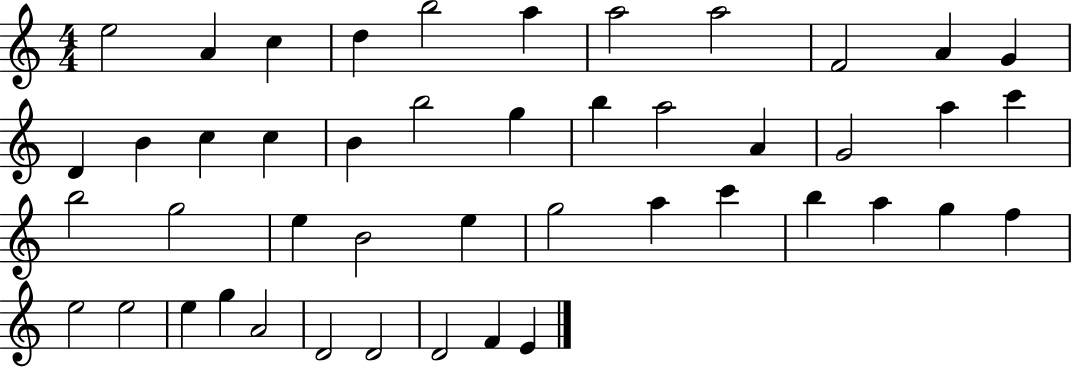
X:1
T:
M:4/4
L:1/8
K:C
e4 A2 c2 | d2 b4 a2 | a4 a4 | F4 A2 G2 |
D2 B2 c2 c2 | B2 b4 g2 | b2 a4 A2 | G4 a2 c'2 |
b4 g4 | e2 B4 e2 | g4 a2 c'2 | b2 a2 g2 f2 |
e4 e4 | e2 g2 A4 | D4 D4 | D4 F2 E2 |]